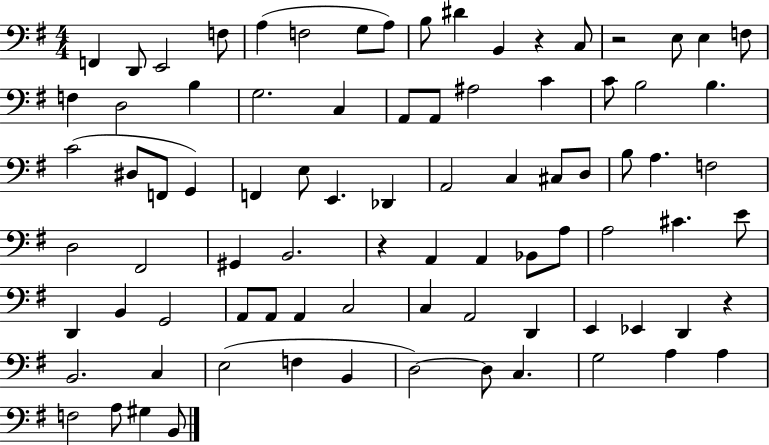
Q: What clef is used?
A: bass